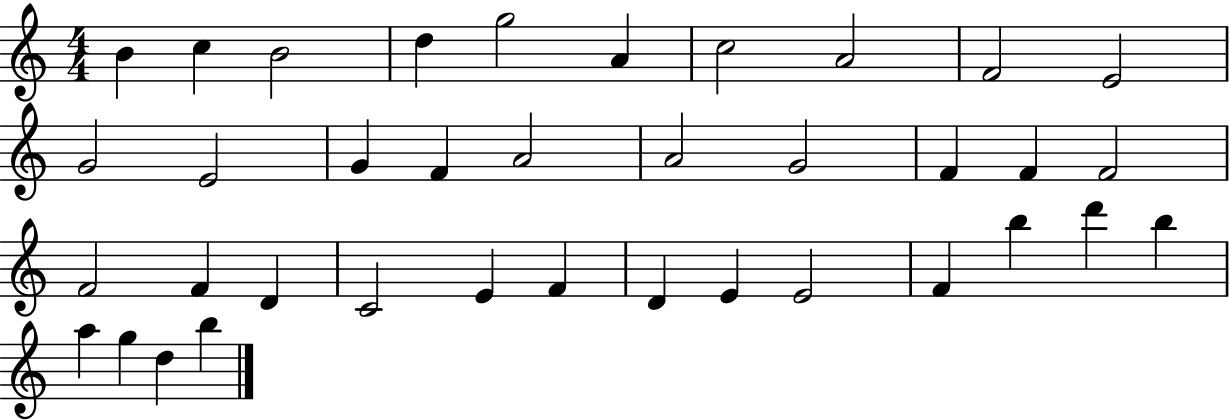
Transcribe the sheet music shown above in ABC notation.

X:1
T:
M:4/4
L:1/8
K:C
B2 c2 B4 | d2 g4 A2 | c4 A4 | F4 E4 |
G4 E4 | G2 F2 A4 | A4 G4 | F2 F2 F4 |
F4 F2 D2 | C4 E2 F2 | D2 E2 E4 | F2 b2 d'2 b2 |
a2 g2 d2 b2 |]